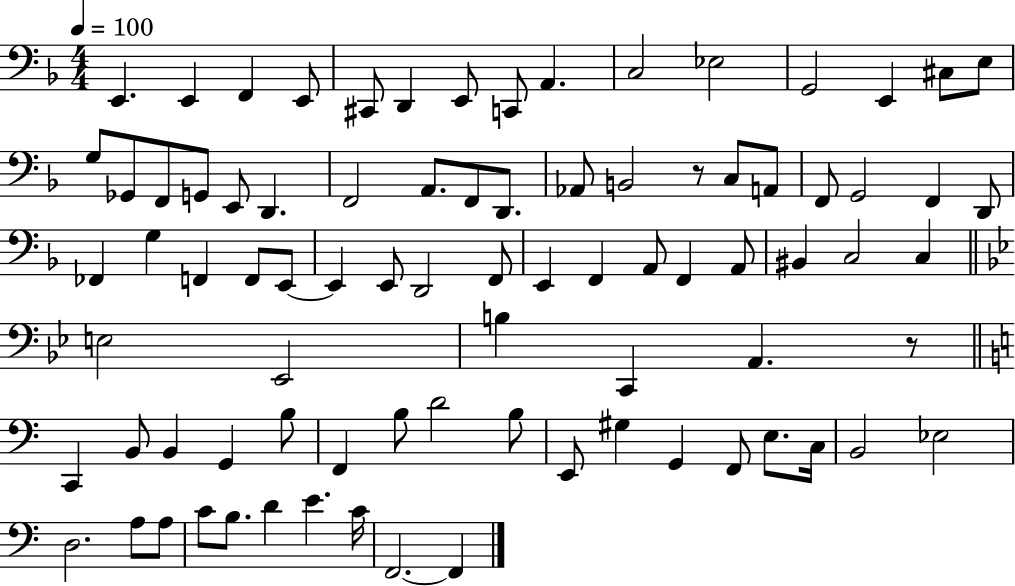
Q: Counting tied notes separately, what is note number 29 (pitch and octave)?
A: A2